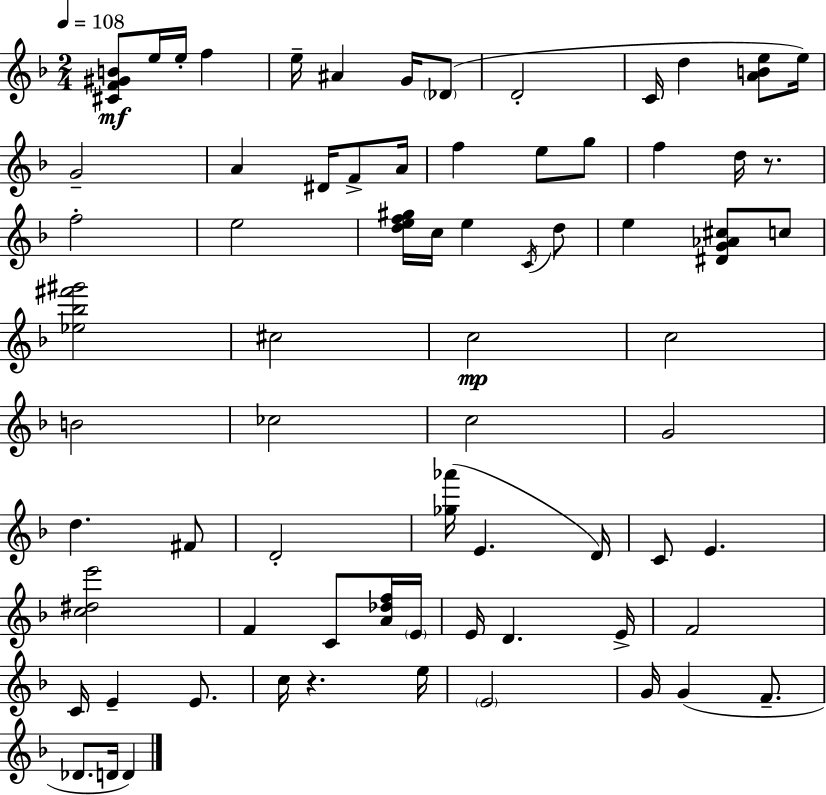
X:1
T:
M:2/4
L:1/8
Q:1/4=108
K:Dm
!mf![^CF^G=B] e/2 .e/2 f2 | !tenuto!e/2 ^A2 G/2 (_D | .D4 | C/2 d2 [A=Be] e/2) |
!tenuto!G4 | A2 ^D/2 !accent!F A/2 | f2 e g | f2 d/2 z3/2 |
.f4 | e4 | [def^g]/2 c/2 e2 {/C/2} d | e2 [^DG_A^c] =c |
[_eb^f'^g']4 | ^c4 | !mp!c4 | c4 |
=B4 | _c4 | c4 | G4 |
d3 ^F | .D4 | ([_g_a']/2 E3 D/2) | C E3 |
[c^de']4 | F2 C [A_df]/2 E/2 | E/2 D3 !accent!E/2 | F4 |
C/2 !tenuto!E2 E3/2 | c/2 z3 e/2 | E4 | G/2 (G2 !tenuto!F3/2 |
_D3/2 =D/2 =D2) |]